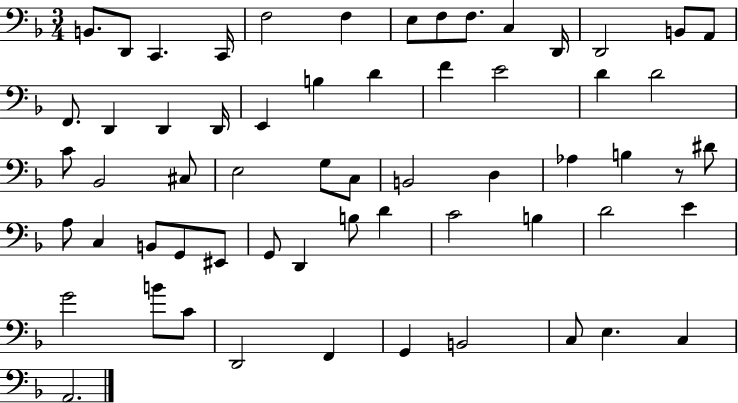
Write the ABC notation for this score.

X:1
T:
M:3/4
L:1/8
K:F clef=bass
=B,,3/2 D,, C,,3 C,,/2 | F,4 F,2 | E, F, F,3/2 C,2 D,,/2 | D,,4 =B,, A,, |
F,,3/2 D,,2 D,,2 D,,/2 | E,,2 =B,2 D2 | F2 E4 | D2 D4 |
C B,,4 ^C, | E,4 G, C, | =B,,4 D,2 | _A,2 =B,2 z ^D |
A, C,2 =B,, G,, ^E,, | G,, D,,2 =B, D2 | C4 =B,2 | D4 E2 |
G4 =B C | D,,4 F,,2 | G,,2 =B,,4 | C, E,3 C,2 |
A,,6 |]